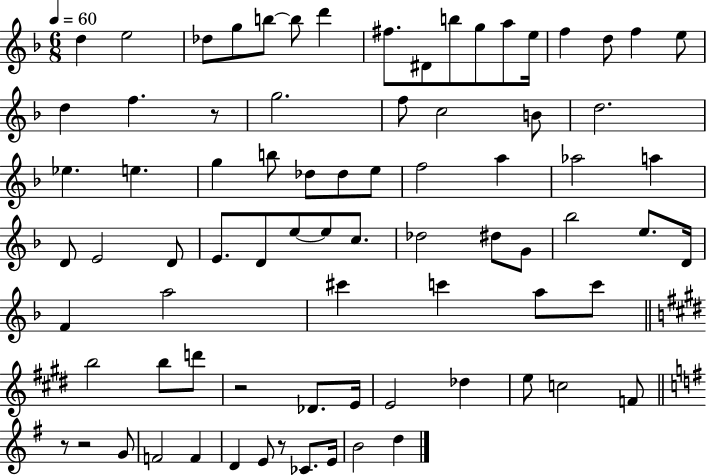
{
  \clef treble
  \numericTimeSignature
  \time 6/8
  \key f \major
  \tempo 4 = 60
  d''4 e''2 | des''8 g''8 b''8~ b''8 d'''4 | fis''8. dis'8 b''8 g''8 a''8 e''16 | f''4 d''8 f''4 e''8 | \break d''4 f''4. r8 | g''2. | f''8 c''2 b'8 | d''2. | \break ees''4. e''4. | g''4 b''8 des''8 des''8 e''8 | f''2 a''4 | aes''2 a''4 | \break d'8 e'2 d'8 | e'8. d'8 e''8~ e''8 c''8. | des''2 dis''8 g'8 | bes''2 e''8. d'16 | \break f'4 a''2 | cis'''4 c'''4 a''8 c'''8 | \bar "||" \break \key e \major b''2 b''8 d'''8 | r2 des'8. e'16 | e'2 des''4 | e''8 c''2 f'8 | \break \bar "||" \break \key g \major r8 r2 g'8 | f'2 f'4 | d'4 e'8 r8 ces'8. e'16 | b'2 d''4 | \break \bar "|."
}